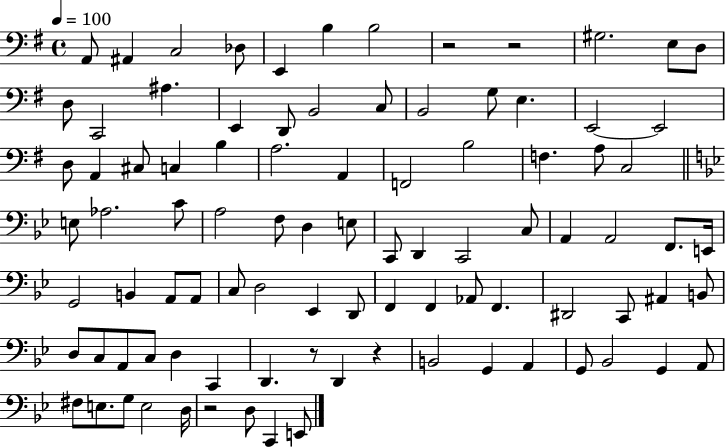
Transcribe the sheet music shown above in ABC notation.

X:1
T:
M:C
L:1/8
Q:1/4=100
K:G clef=bass
A,, ^A,,2 C,4 _D, | E,,2 B,2 B,4 | z4 z4 | ^G,6 E, D, |
D, C,,4 ^A,3 | E,,2 D,, B,,4 C, | B,,4 G, E,3 | E,,4- E,,4 |
D, A,,2 ^C, =C,2 B,2 | A,6 A,,2 | =F,,4 B,4 | =F,3 A, C,4 ||
K:Bb clef=bass
=E, _A,6 C | A,4 F, D,2 =E, | C,, D,,2 C,,4 C, | A,,2 A,,4 F,,3/2 =E,,/2 |
G,,4 =B,,2 A,, A,, | C, D,4 E,,2 D,, | F,,2 F,,2 _A,, F,,3 | ^D,,4 C,, ^A,,2 =B,, |
D, C, A,, C, D,2 C,,2 | D,,3 z D,,2 z2 | =B,,4 G,,2 A,,2 | G,, B,,4 G,,2 A,, |
^F, =E,3/2 G, =E,4 D,/2 | z4 D, C,,2 =E,, |]